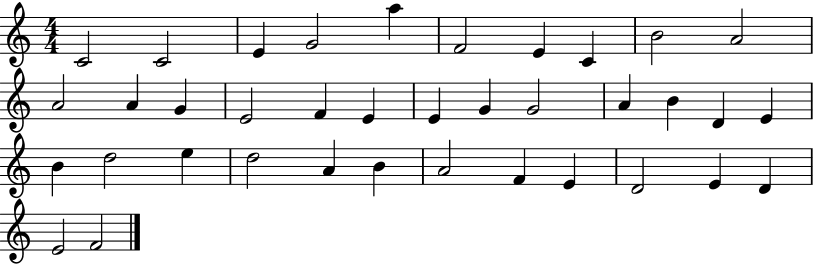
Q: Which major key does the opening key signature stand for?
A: C major